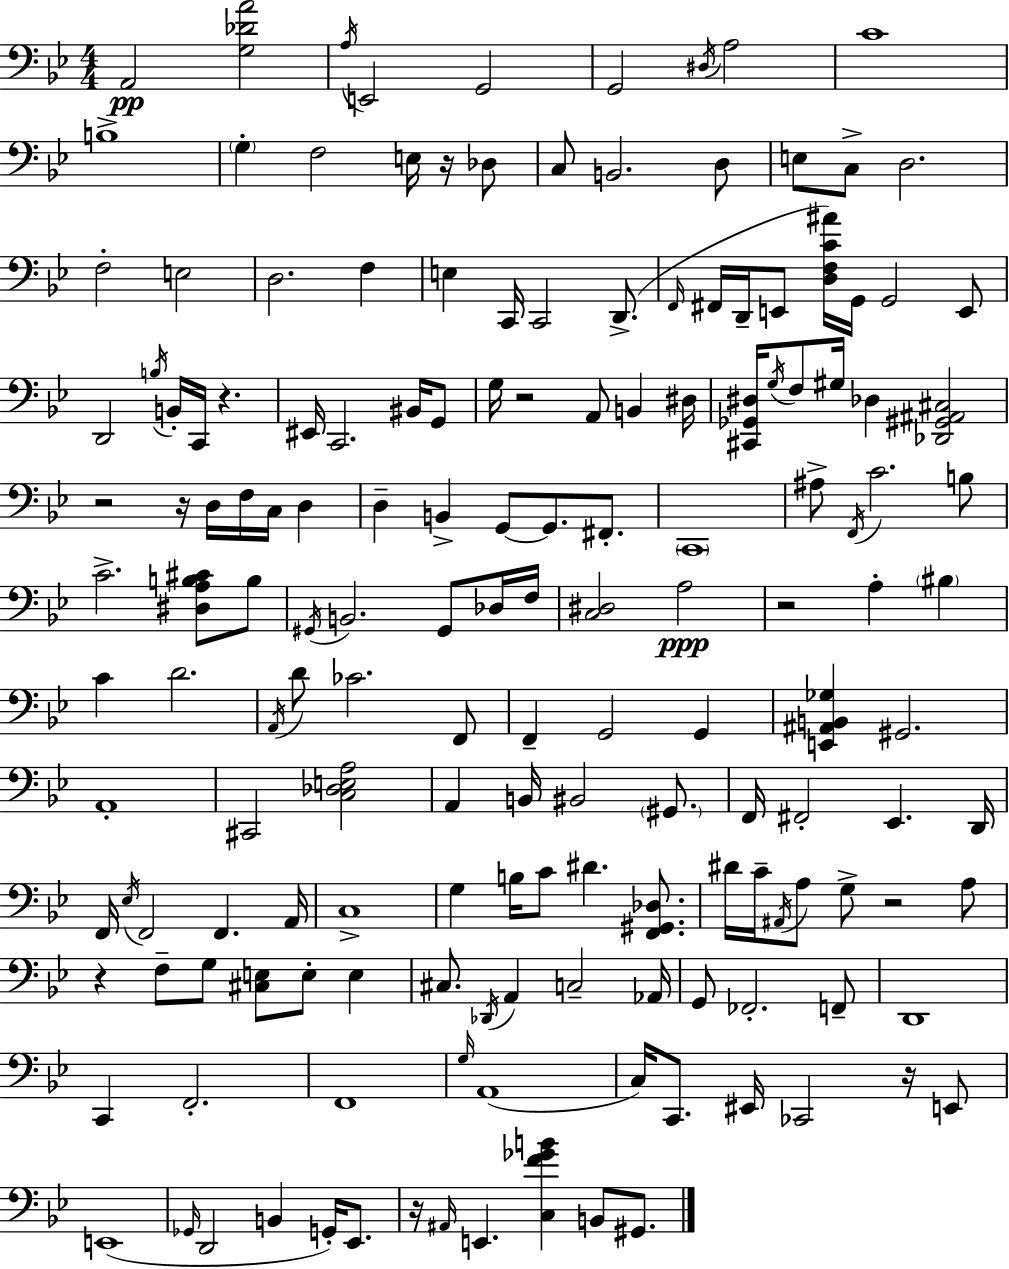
{
  \clef bass
  \numericTimeSignature
  \time 4/4
  \key bes \major
  a,2\pp <g des' a'>2 | \acciaccatura { a16 } e,2 g,2 | g,2 \acciaccatura { dis16 } a2 | c'1 | \break b1-> | \parenthesize g4-. f2 e16 r16 des8 | c8 b,2. d8 | e8 c8-> d2. | \break f2-. e2 | d2. f4 | e4 c,16 c,2 d,8.->( | \grace { f,16 } fis,16 d,16-- e,8 <d f c' ais'>16) g,16 g,2 e,8 | \break d,2 \acciaccatura { b16 } b,16-. c,16 r4. | eis,16 c,2. bis,16 g,8 | g16 r2 a,8 b,4 dis16 | <cis, ges, dis>16 \acciaccatura { g16 } f8 gis16 des4 <des, gis, ais, cis>2 | \break r2 r16 d16 f16 c16 d4 | d4-- b,4-> g,8~ g,8. fis,8.-. | \parenthesize c,1 | ais8-> \acciaccatura { f,16 } c'2. b8 | \break c'2.-> <dis a b cis'>8 b8 | \acciaccatura { gis,16 } b,2. gis,8 des16 f16 | <c dis>2 a2\ppp | r2 a4-. \parenthesize bis4 | \break c'4 d'2. | \acciaccatura { a,16 } d'8 ces'2. f,8 | f,4-- g,2 g,4 | <e, ais, b, ges>4 gis,2. | \break a,1-. | cis,2 <c des e a>2 | a,4 b,16 bis,2 \parenthesize gis,8. | f,16 fis,2-. ees,4. d,16 | \break f,16 \acciaccatura { ees16 } f,2 f,4. a,16 | c1-> | g4 b16 c'8 dis'4. <f, gis, des>8. | dis'16 c'16-- \acciaccatura { ais,16 } a8 g8-> r2 a8 | \break r4 f8-- g8 <cis e>8 e8-. e4 | cis8. \acciaccatura { des,16 } a,4 c2-- aes,16 | g,8 fes,2.-. f,8-- | d,1 | \break c,4 f,2.-. | f,1 | \grace { g16 }( a,1 | c16) c,8. eis,16 ces,2 r16 e,8 | \break e,1( | \grace { ges,16 } d,2 b,4 g,16-.) ees,8. | r16 \grace { ais,16 } e,4. <c f' ges' b'>4 b,8 gis,8. | \bar "|."
}